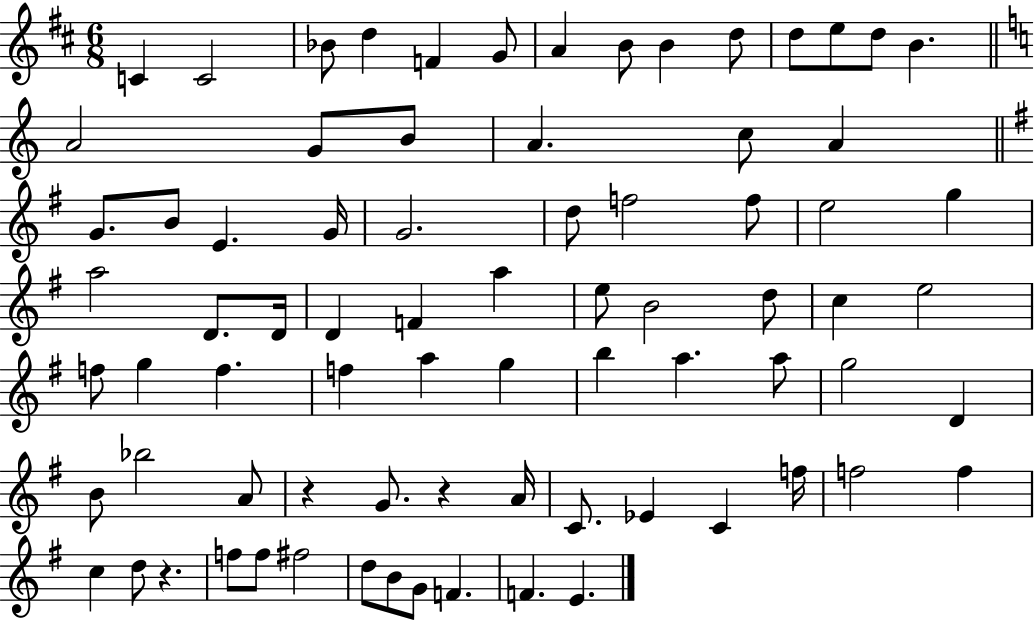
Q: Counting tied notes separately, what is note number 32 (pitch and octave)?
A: D4